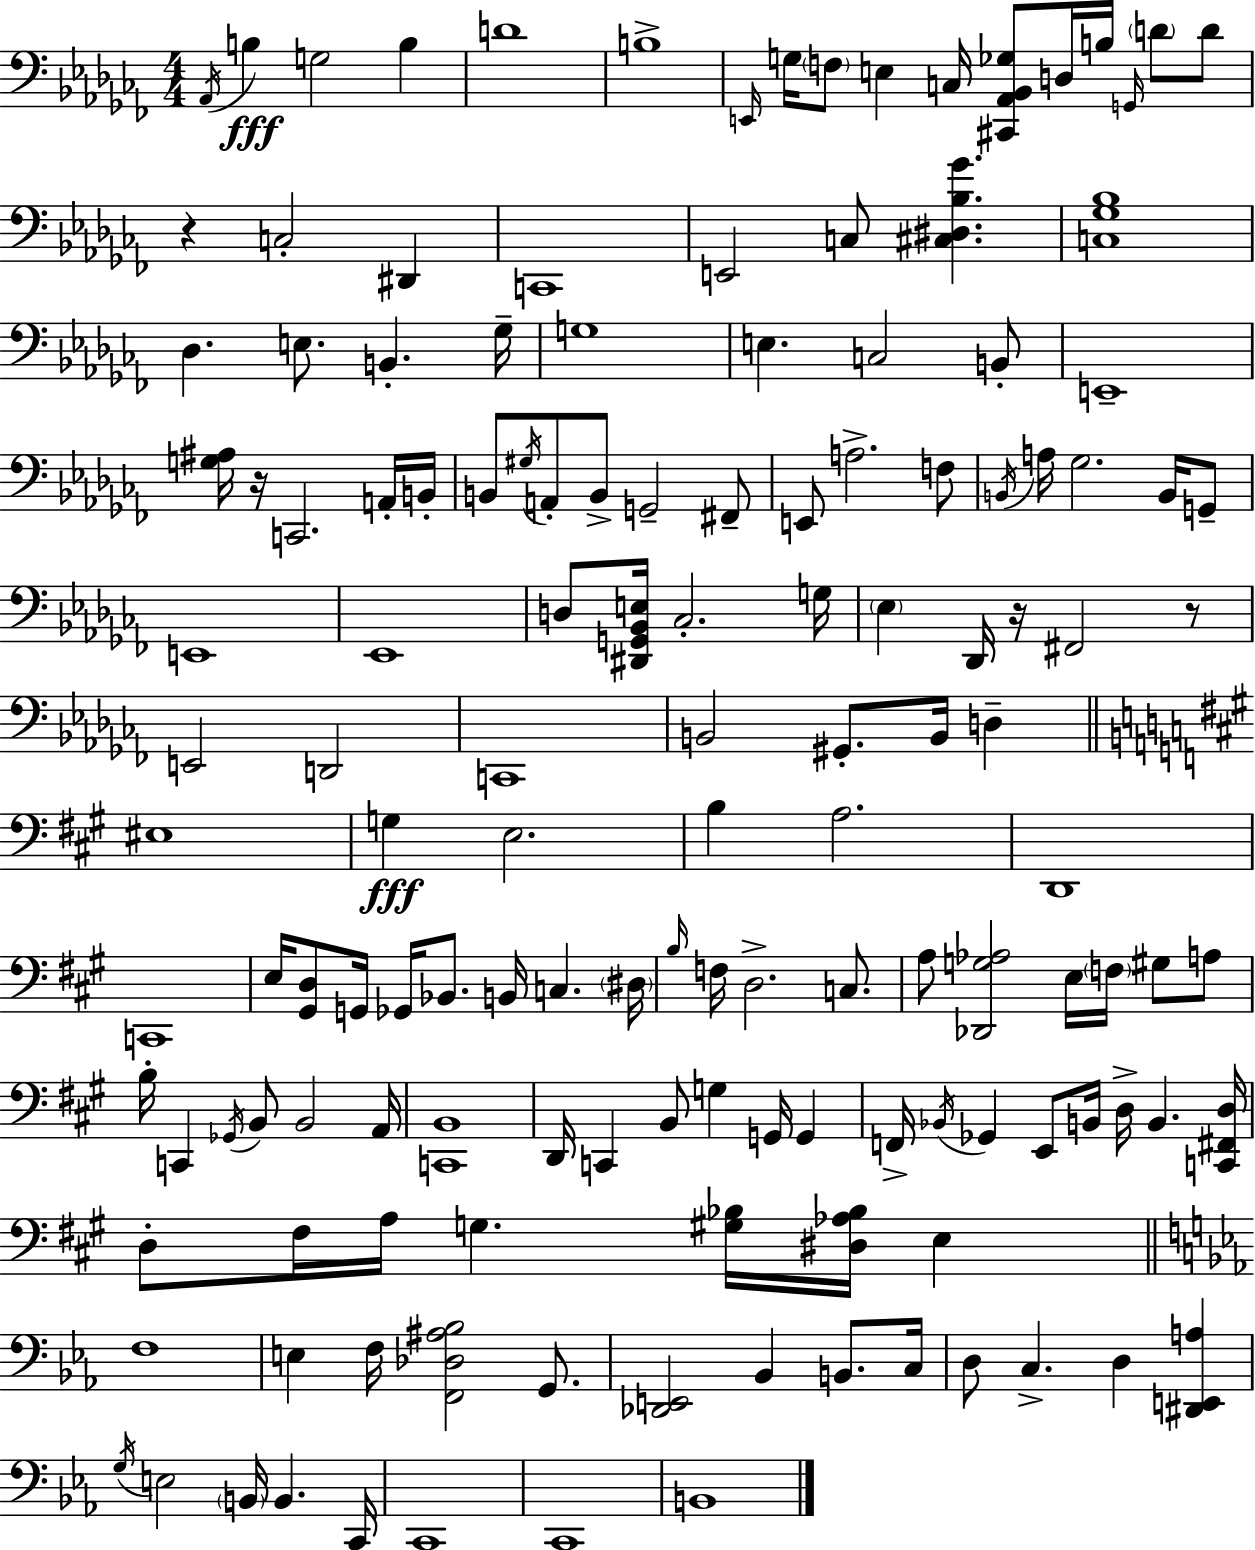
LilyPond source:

{
  \clef bass
  \numericTimeSignature
  \time 4/4
  \key aes \minor
  \acciaccatura { aes,16 }\fff b4 g2 b4 | d'1 | b1-> | \grace { e,16 } g16 \parenthesize f8 e4 c16 <cis, aes, bes, ges>8 d16 b16 \grace { g,16 } \parenthesize d'8 d'8 | \break r4 c2-. dis,4 | c,1 | e,2 c8 <cis dis bes ges'>4. | <c ges bes>1 | \break des4. e8. b,4.-. ges16-- | g1 | e4. c2 b,8-. | e,1-- | \break <g ais>16 r16 c,2. a,16-. b,16-. | b,8 \acciaccatura { gis16 } a,8-. b,8-> g,2-- fis,8-- | e,8 a2.-> f8 | \acciaccatura { b,16 } a16 ges2. b,16 g,8-- | \break e,1 | ees,1 | d8 <dis, g, bes, e>16 ces2.-. g16 | \parenthesize ees4 des,16 r16 fis,2 r8 | \break e,2 d,2 | c,1 | b,2 gis,8.-. b,16 d4-- | \bar "||" \break \key a \major eis1 | g4\fff e2. | b4 a2. | d,1 | \break c,1 | e16 <gis, d>8 g,16 ges,16 bes,8. b,16 c4. \parenthesize dis16 | \grace { b16 } f16 d2.-> c8. | a8 <des, g aes>2 e16 \parenthesize f16 gis8 a8 | \break b16-. c,4 \acciaccatura { ges,16 } b,8 b,2 a,16 | <c, b,>1 | d,16 c,4 b,8 g4 g,16 g,4 | f,16-> \acciaccatura { bes,16 } ges,4 e,8 b,16 d16-> b,4. <c, fis, d>16 | \break d8-. fis16 a16 g4. <gis bes>16 <dis aes bes>16 e4 | \bar "||" \break \key ees \major f1 | e4 f16 <f, des ais bes>2 g,8. | <des, e,>2 bes,4 b,8. c16 | d8 c4.-> d4 <dis, e, a>4 | \break \acciaccatura { g16 } e2 \parenthesize b,16 b,4. c,16 | c,1 | c,1 | b,1 | \break \bar "|."
}